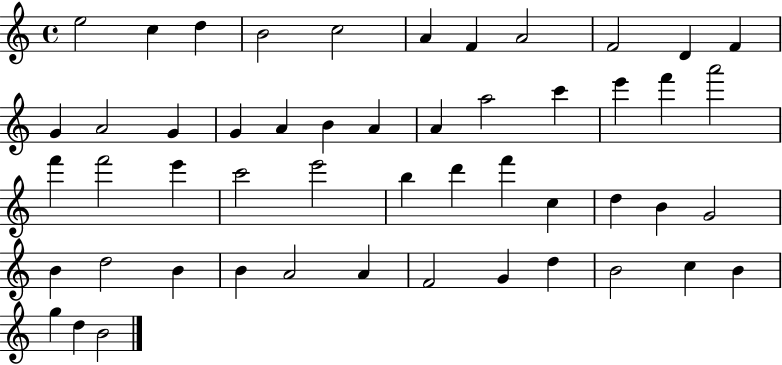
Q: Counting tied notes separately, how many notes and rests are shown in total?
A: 51